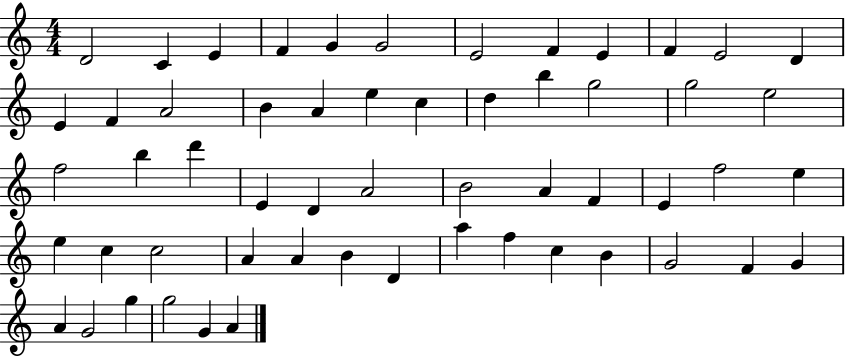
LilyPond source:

{
  \clef treble
  \numericTimeSignature
  \time 4/4
  \key c \major
  d'2 c'4 e'4 | f'4 g'4 g'2 | e'2 f'4 e'4 | f'4 e'2 d'4 | \break e'4 f'4 a'2 | b'4 a'4 e''4 c''4 | d''4 b''4 g''2 | g''2 e''2 | \break f''2 b''4 d'''4 | e'4 d'4 a'2 | b'2 a'4 f'4 | e'4 f''2 e''4 | \break e''4 c''4 c''2 | a'4 a'4 b'4 d'4 | a''4 f''4 c''4 b'4 | g'2 f'4 g'4 | \break a'4 g'2 g''4 | g''2 g'4 a'4 | \bar "|."
}